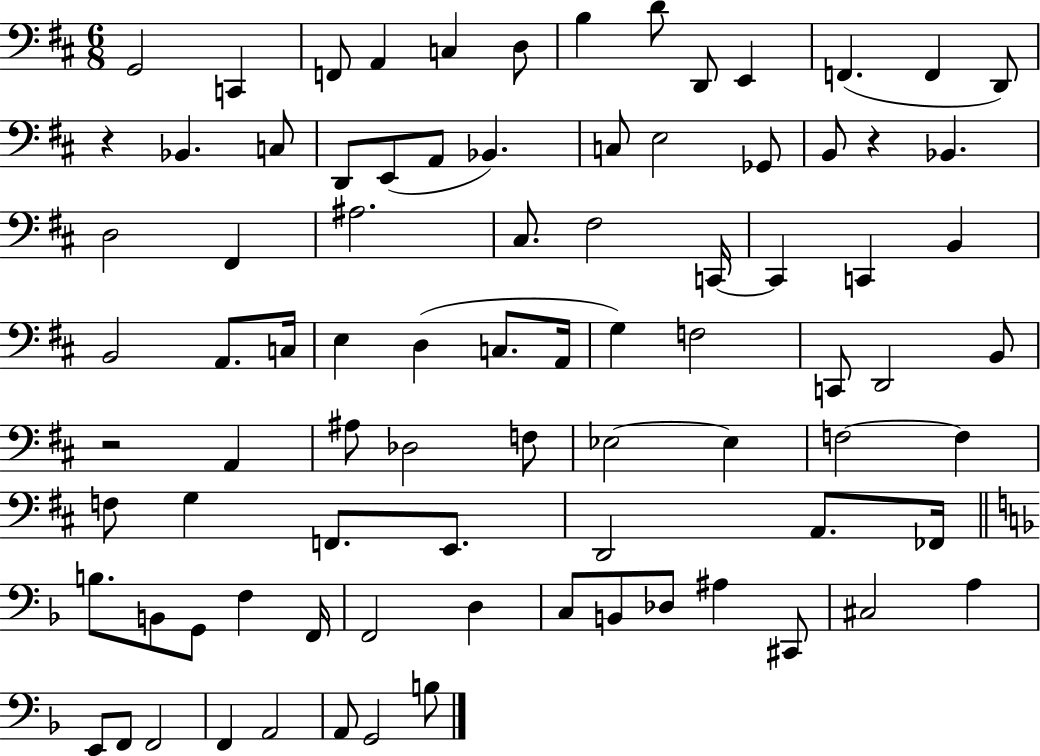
{
  \clef bass
  \numericTimeSignature
  \time 6/8
  \key d \major
  g,2 c,4 | f,8 a,4 c4 d8 | b4 d'8 d,8 e,4 | f,4.( f,4 d,8) | \break r4 bes,4. c8 | d,8 e,8( a,8 bes,4.) | c8 e2 ges,8 | b,8 r4 bes,4. | \break d2 fis,4 | ais2. | cis8. fis2 c,16~ | c,4 c,4 b,4 | \break b,2 a,8. c16 | e4 d4( c8. a,16 | g4) f2 | c,8 d,2 b,8 | \break r2 a,4 | ais8 des2 f8 | ees2~ ees4 | f2~ f4 | \break f8 g4 f,8. e,8. | d,2 a,8. fes,16 | \bar "||" \break \key f \major b8. b,8 g,8 f4 f,16 | f,2 d4 | c8 b,8 des8 ais4 cis,8 | cis2 a4 | \break e,8 f,8 f,2 | f,4 a,2 | a,8 g,2 b8 | \bar "|."
}